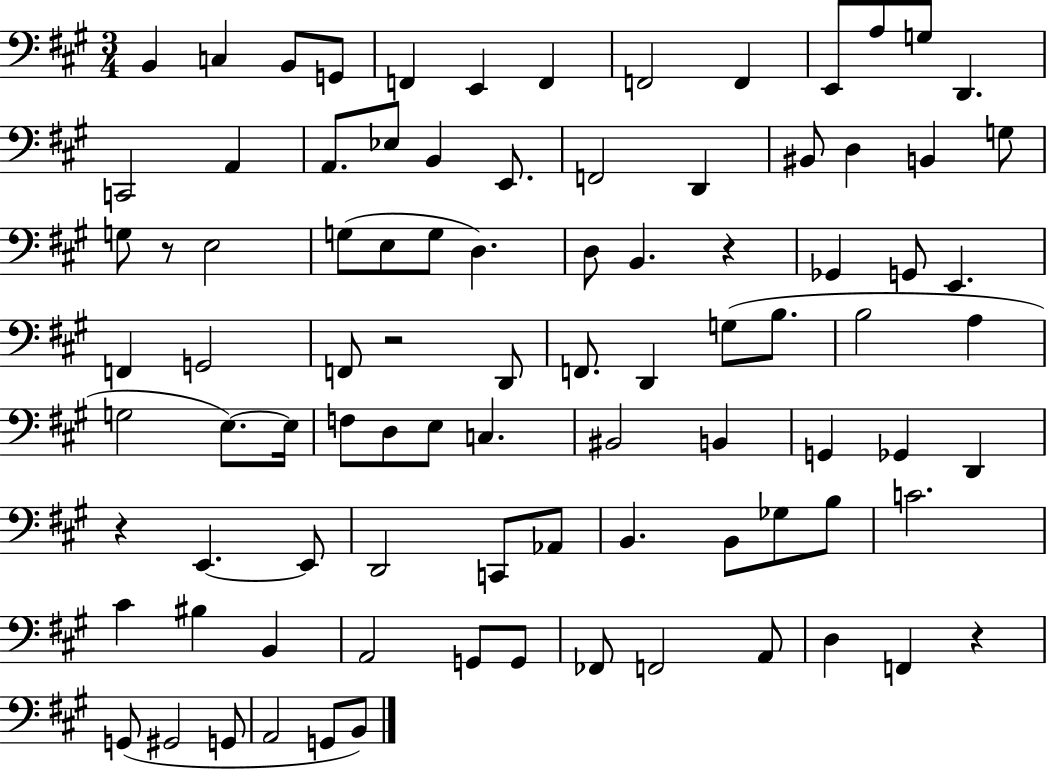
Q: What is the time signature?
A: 3/4